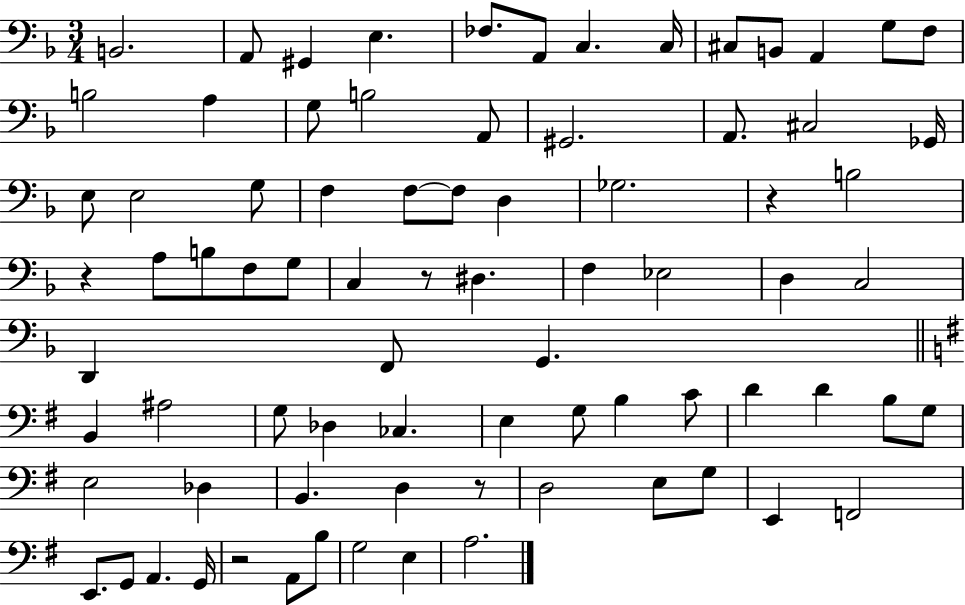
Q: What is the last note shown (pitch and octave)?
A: A3